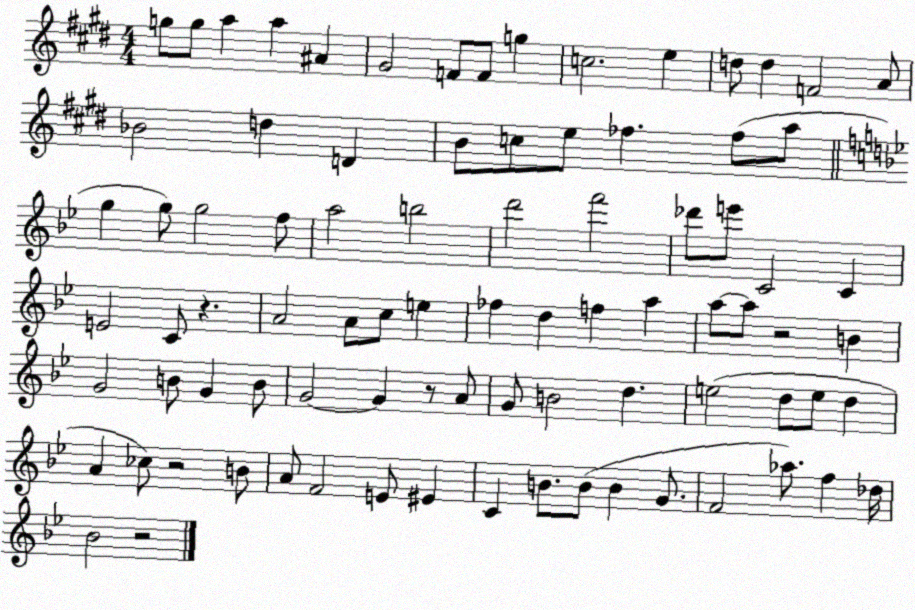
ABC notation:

X:1
T:
M:4/4
L:1/8
K:E
=g =g a2 a2 ^A2 | G4 =F =F =g2 | =c6 e2 | =d =d2 =F4 A |
_B4 =d2 =D2 | B =c e _f3 (_f a ||
K:Gm
g2 g) g4 f | a4 =b4 | d'4 f'4 | _d' =e' C4 C2 |
=E4 C z3 | A4 A c =e2 | _f2 d2 =f2 a2 | a- a z4 =B2 |
G4 =B G2 =B | G4- G2 z A | G =B4 d3 | (=e4 d =e d2 |
A2 _c) z4 =B | A F4 =E ^E2 | C2 =B3/2 (=B =B2 G3/2 | F4 _a3/2) f2 _d/2 |
B4 z4 |]